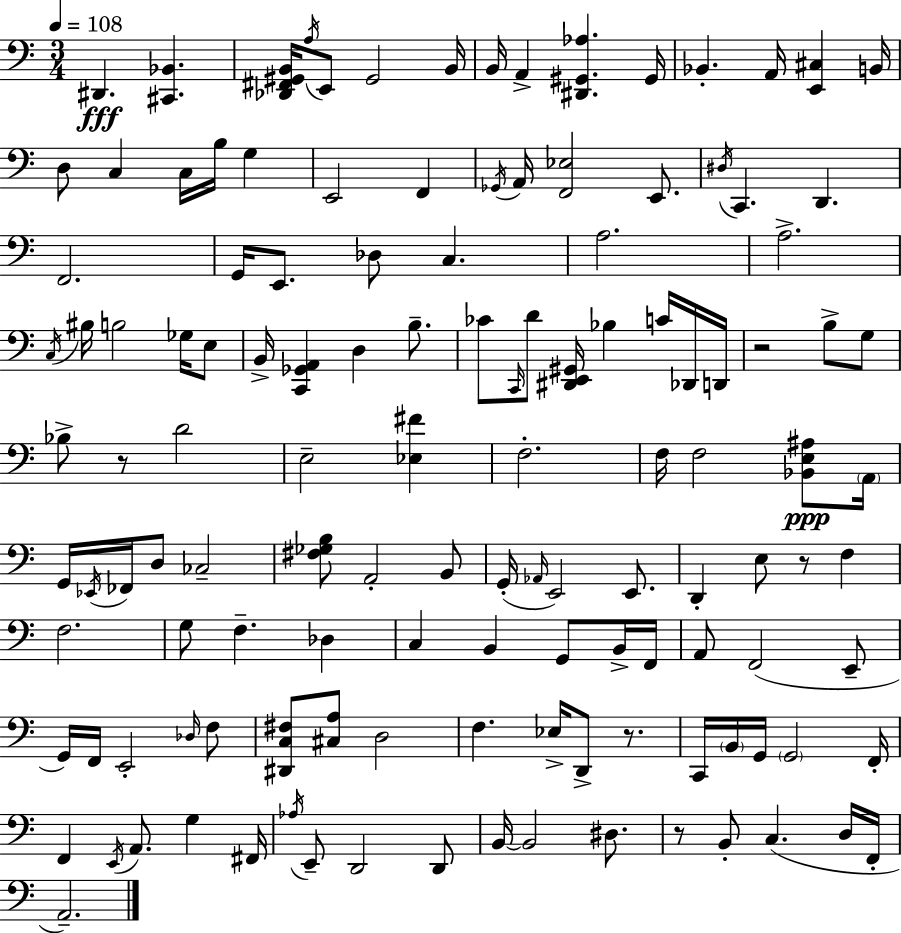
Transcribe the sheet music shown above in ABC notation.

X:1
T:
M:3/4
L:1/8
Q:1/4=108
K:Am clef=bass
!fff!^D,,3 [^C,,_B,,]3 | [_D,,^F,,^G,,B,,]/2 {/A,/2} E,, ^G,,4 B,,/2 | B,,/2 !accent!A,,2 [^D,,^G,,_A,]3 ^G,,/2 | ._B,,3 A,,/2 [E,,^C,]2 =B,,/2 |
D, C,2 C,/2 B,/2 G,2 | E,,4 F,,2 | {/_G,,/2} A,,/2 [F,,_E,]4 =E,,3/2 | {/^D,/2} C,,3 =D,,3 |
F,,6 | G,,/2 E,,3/2 _D, C,3 | A,6 | !accent!A,6 |
{/C,/2} ^B,/2 =B,4 _G,/2 E, | !accent!B,,/2 [C,,_G,,A,,]2 D,2 !tenuto!B,3/2 | _C {=C,,/2} D [^D,,E,,^G,,]/2 _B,2 =C/2 _D,,/2 =D,,/2 | z4 !accent!B, G, |
!accent!_B, z D4 | !tenuto!E,4 [_E,^F]2 | .F,6 | F,/2 F,4 !ppp![_B,,E,^A,] =A,,/2 |
G,,/2 {/_E,,/2} _F,,/2 D, !tenuto!_C,4 | [^F,_G,B,] .A,,4 B,, | (.G,,/2 {_A,,/2} E,,4) E,,3/2 | .D,,2 E, z F,2 |
F,6 | G, !tenuto!F,3 _D,2 | C,2 B,,2 G,, !accent!B,,/2 F,,/2 | A,, (F,,4 !tenuto!E,, |
G,,/2) F,,/2 .E,,4 {_D,/2} F, | [^D,,C,^F,] [^C,A,] =D,4 | F,3 !accent!_E,/2 !accent!D,, z3/2 | C,,/2 B,,/2 G,,/2 G,,4 .F,,/2 |
F,,2 {/E,,/2} A,,3/2 G,2 ^F,,/2 | {/_A,/2} !tenuto!E,, D,,4 D,, | B,,/2- B,,4 ^D,3/2 | z .B,, (C,3 D,/2 .F,,/2 |
!tenuto!A,,6) |]